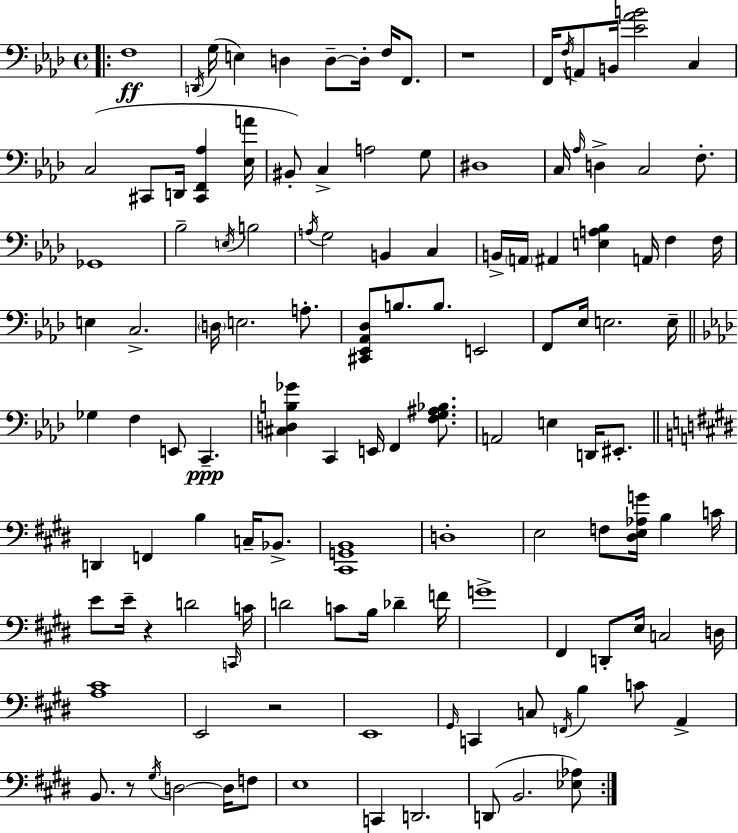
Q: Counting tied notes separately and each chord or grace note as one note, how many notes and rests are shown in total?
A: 124